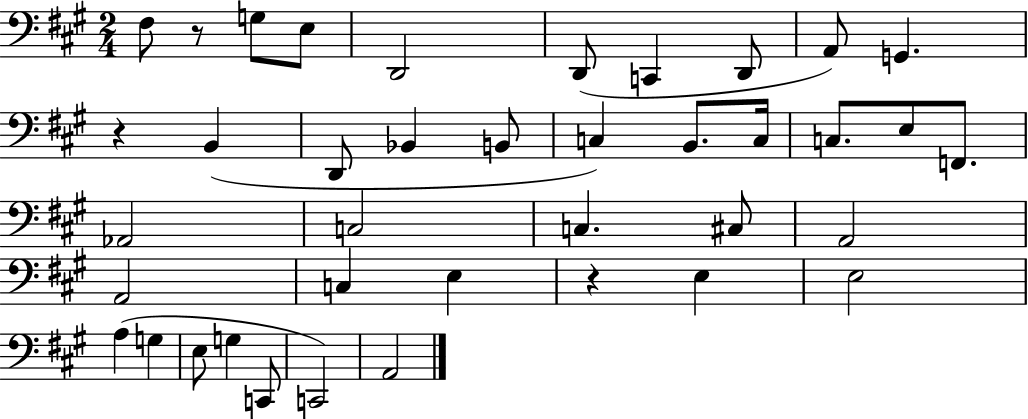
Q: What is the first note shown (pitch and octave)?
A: F#3